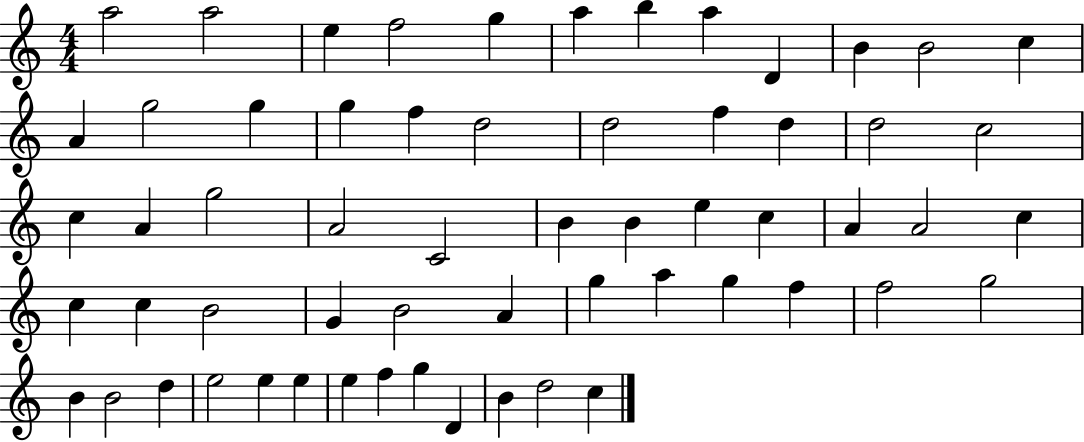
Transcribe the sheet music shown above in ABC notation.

X:1
T:
M:4/4
L:1/8
K:C
a4 a4 | e2 f4 g2 | a2 b2 a2 D2 | B2 B4 c2 |
A2 g4 g2 | g2 f2 d4 | d4 f2 d2 | d4 c4 |
c2 A2 g4 | A4 C4 | B2 B2 e2 c2 | A2 A4 c2 |
c2 c2 B4 | G2 B4 A2 | g2 a2 g2 f2 | f4 g4 |
B2 B4 d2 | e4 e2 e2 | e2 f2 g2 D2 | B2 d4 c2 |]